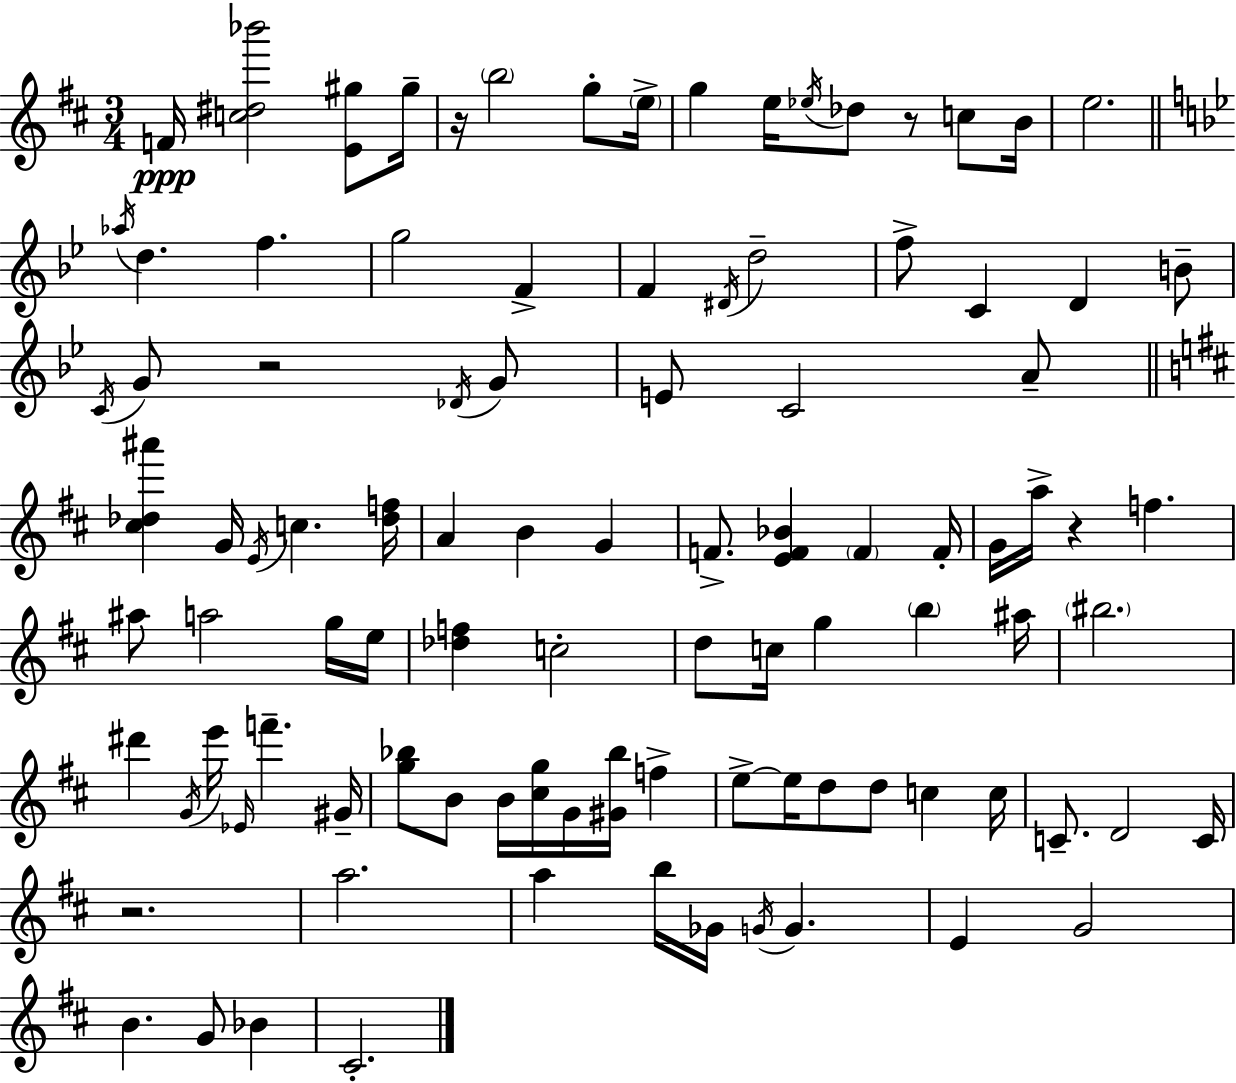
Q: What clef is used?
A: treble